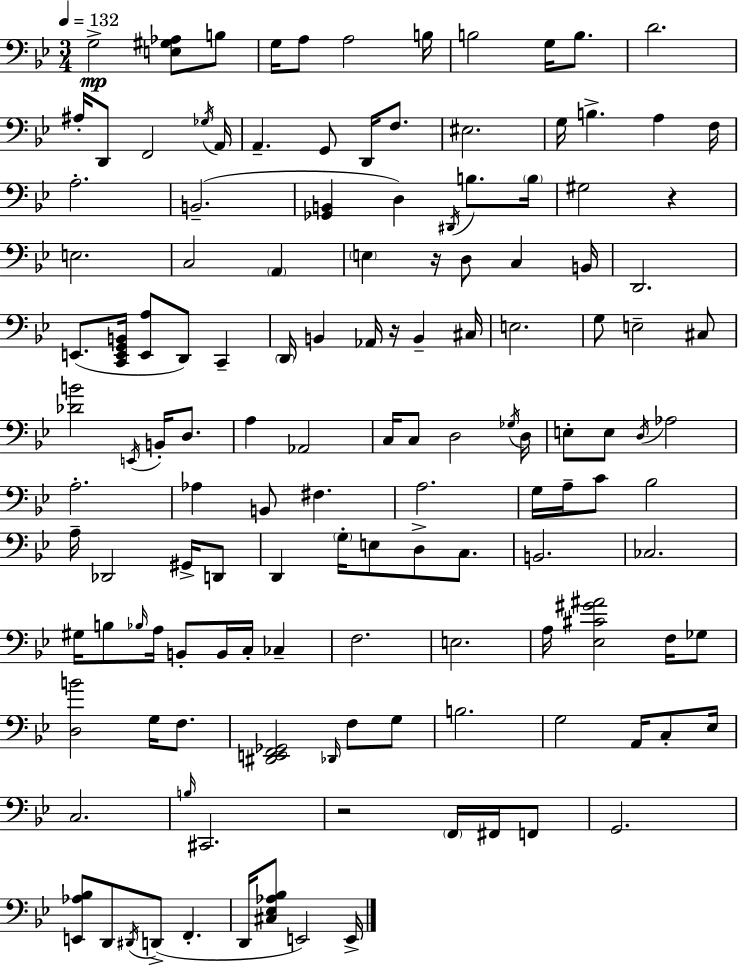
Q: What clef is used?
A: bass